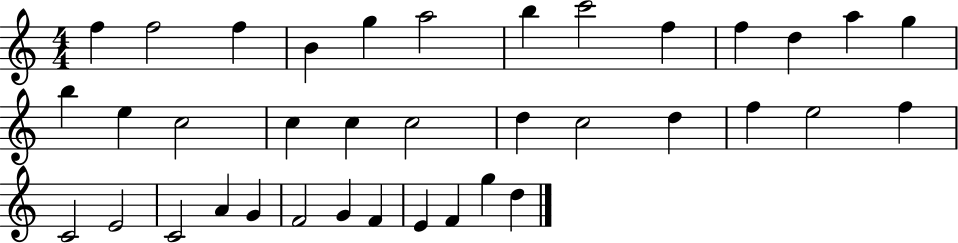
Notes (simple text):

F5/q F5/h F5/q B4/q G5/q A5/h B5/q C6/h F5/q F5/q D5/q A5/q G5/q B5/q E5/q C5/h C5/q C5/q C5/h D5/q C5/h D5/q F5/q E5/h F5/q C4/h E4/h C4/h A4/q G4/q F4/h G4/q F4/q E4/q F4/q G5/q D5/q